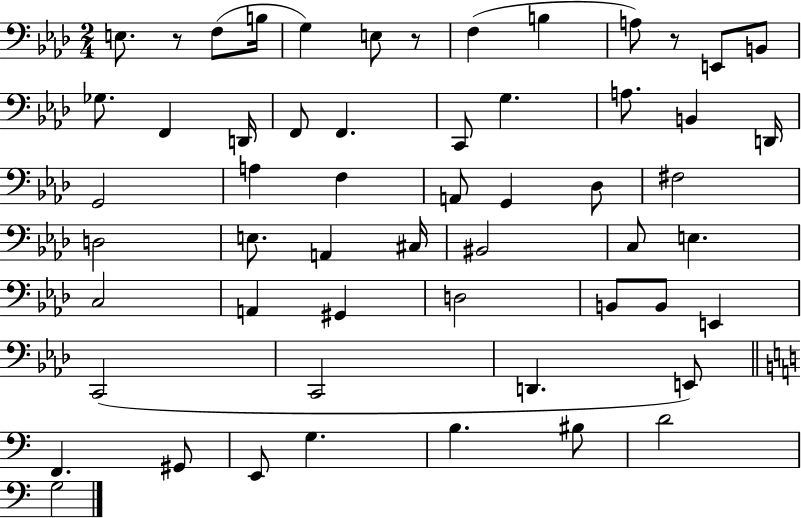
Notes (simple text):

E3/e. R/e F3/e B3/s G3/q E3/e R/e F3/q B3/q A3/e R/e E2/e B2/e Gb3/e. F2/q D2/s F2/e F2/q. C2/e G3/q. A3/e. B2/q D2/s G2/h A3/q F3/q A2/e G2/q Db3/e F#3/h D3/h E3/e. A2/q C#3/s B#2/h C3/e E3/q. C3/h A2/q G#2/q D3/h B2/e B2/e E2/q C2/h C2/h D2/q. E2/e F2/q. G#2/e E2/e G3/q. B3/q. B#3/e D4/h G3/h